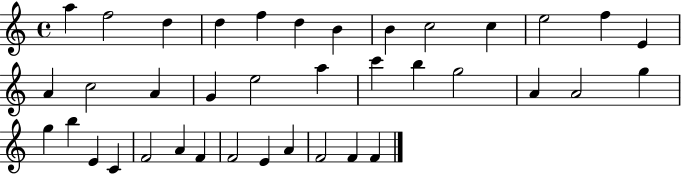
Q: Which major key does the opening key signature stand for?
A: C major